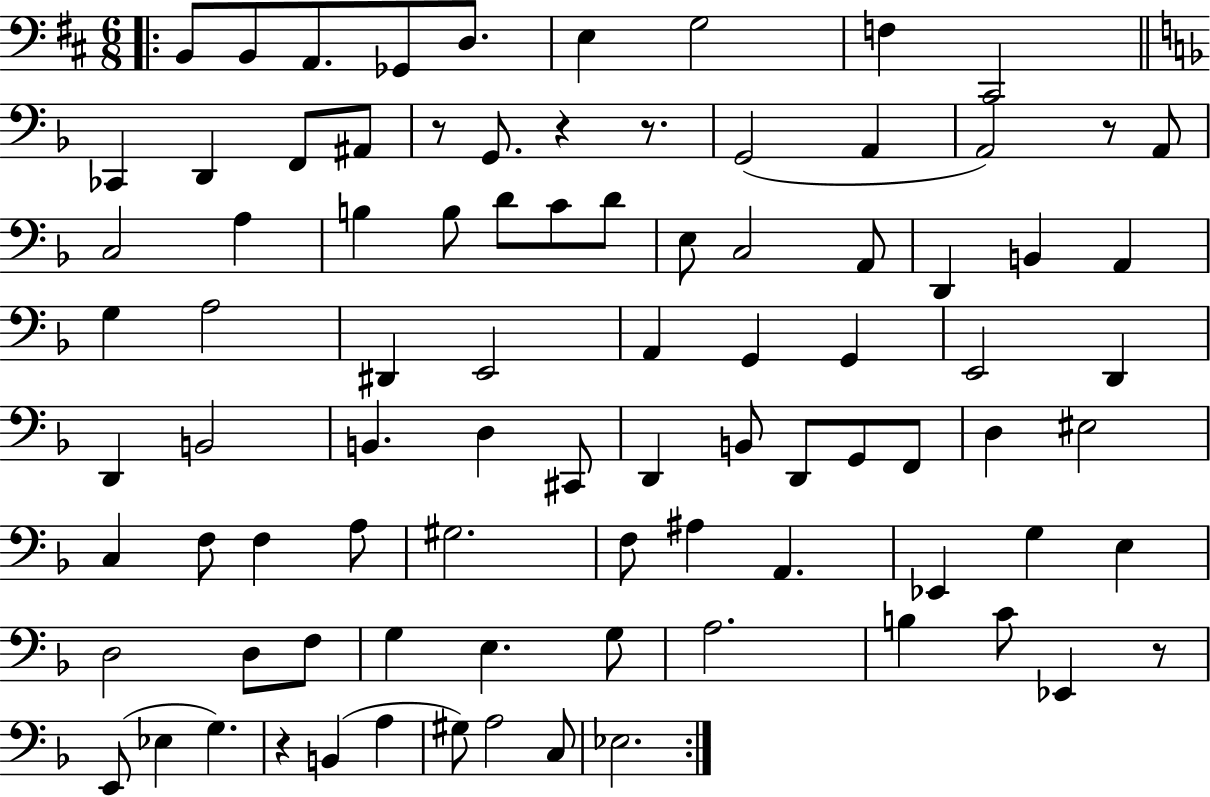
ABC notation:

X:1
T:
M:6/8
L:1/8
K:D clef=bass
|: B,, B,, A,,3/2 _G,, D,3/2 | E,2 G,4 | =F,2 C,,4 ||
K:Dm clef=bass
_C,,2 D,,2 F,, ^A,, | z G,,3/2 z2 z3/2 | (G,,4 A,,2 | A,,4) z A,, |
C,4 A,2 | =B,2 =B, D C D | E, C,4 A,, | D,,2 =B,,2 A,,2 |
G,2 A,4 | ^D,,2 E,,4 | A,,2 G,,2 G,,2 | E,,4 D,,2 |
D,,2 =B,,4 | =B,,3 D,2 ^C,, | D,,2 =B,, D,, G,, F,, | D,2 ^E,4 |
C,2 F, F,2 A, | ^G,6 | F, ^A,2 =A,,3 | _E,,2 G,2 =E,2 |
D,4 D, F, | G,2 E,3 G, | A,6 | =B,2 C _E,,2 z |
(E,, _E,2 G,3) | z2 (=B,,2 A,2 | ^G,) A,4 C, | _E,6 :|